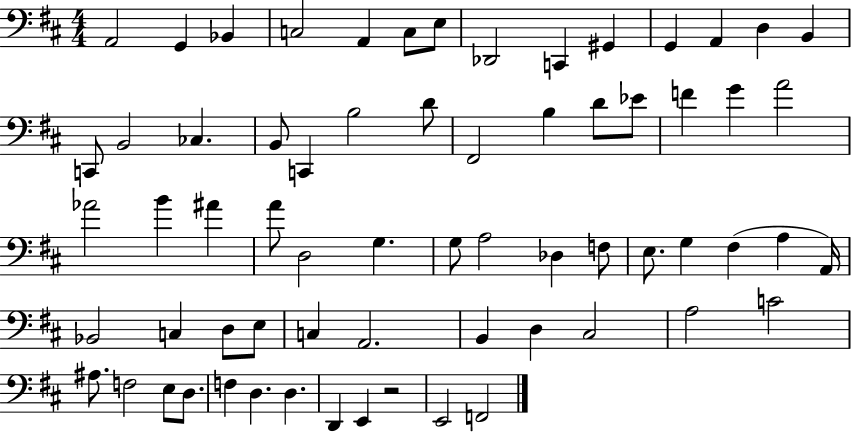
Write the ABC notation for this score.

X:1
T:
M:4/4
L:1/8
K:D clef=bass
A,,4 G,,2 _B,,2 | =C,4 A,,2 =C, E, | _D,,4 =C,,2 ^G,,2 | G,,2 A,,2 D,2 B,,2 |
=C,, B,,4 _C,3 | B,, =C,,2 B,4 D | F,,4 B,2 D _E | =F2 G2 A4 |
_A4 B2 ^A2 | A D,4 G,3 | G, A,4 _D,2 =F, | E,3/2 G,2 (F,2 A,2 A,,/2) |
_B,,4 =C,2 D, E, | =C,2 A,,6 | B,,2 D,2 C,4 | A,4 =C4 |
^A,3/2 =F,4 E, D,3/2 | =F,2 D,3 D,3 | D,,2 E,,2 z4 | E,,4 =F,,4 |]